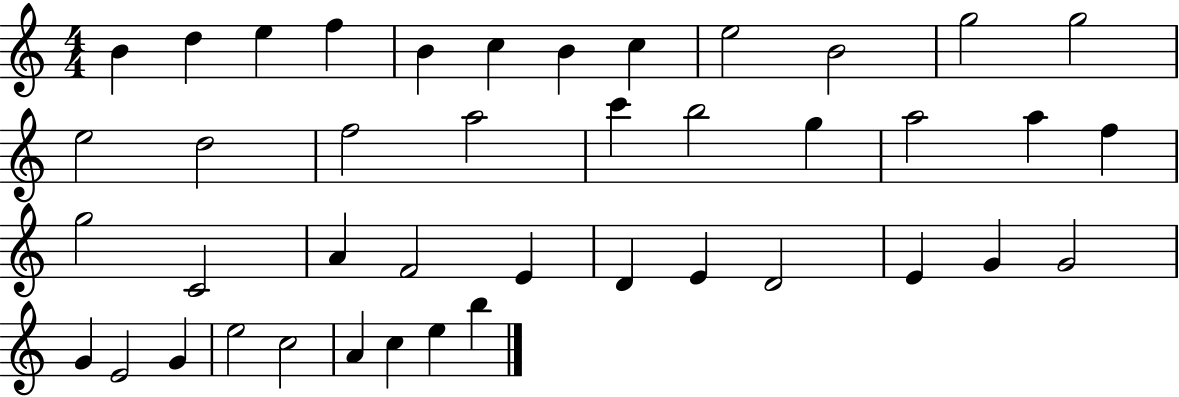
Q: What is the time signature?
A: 4/4